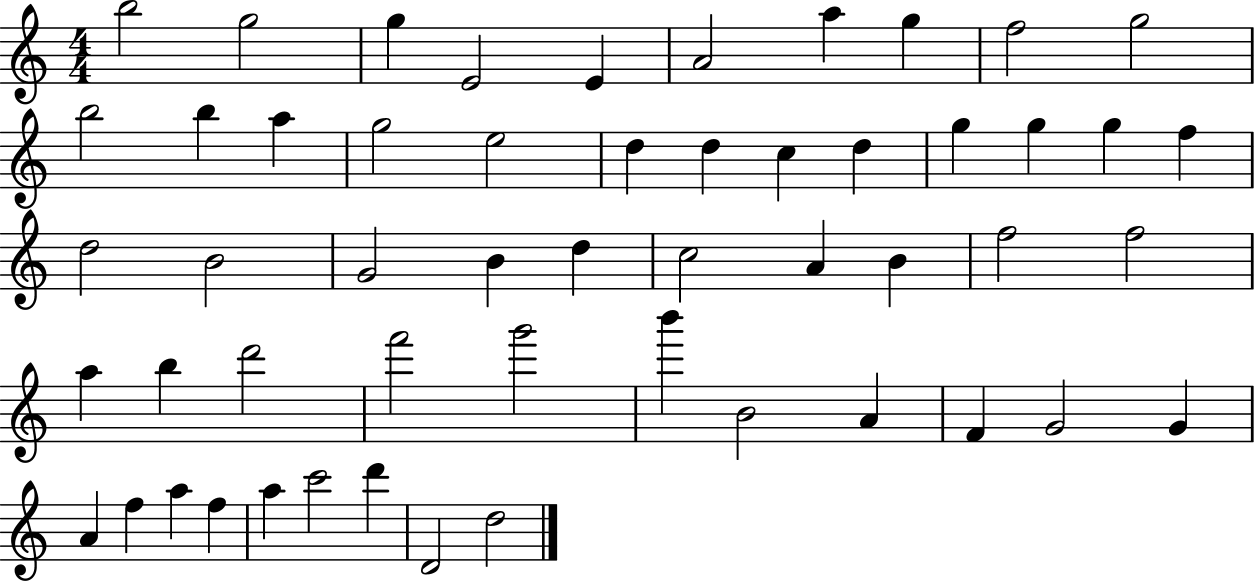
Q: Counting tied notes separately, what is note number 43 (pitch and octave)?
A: G4